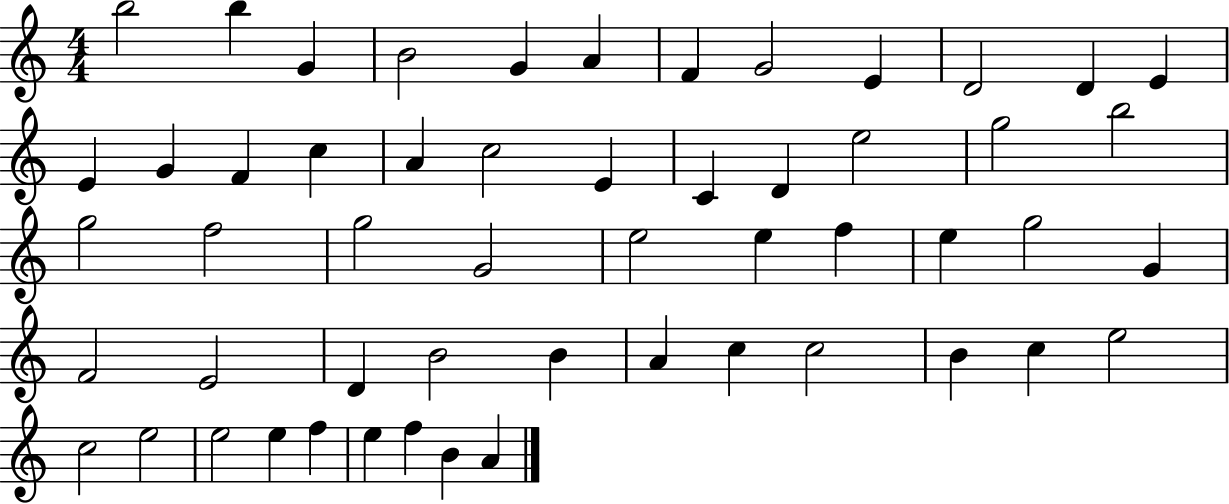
B5/h B5/q G4/q B4/h G4/q A4/q F4/q G4/h E4/q D4/h D4/q E4/q E4/q G4/q F4/q C5/q A4/q C5/h E4/q C4/q D4/q E5/h G5/h B5/h G5/h F5/h G5/h G4/h E5/h E5/q F5/q E5/q G5/h G4/q F4/h E4/h D4/q B4/h B4/q A4/q C5/q C5/h B4/q C5/q E5/h C5/h E5/h E5/h E5/q F5/q E5/q F5/q B4/q A4/q